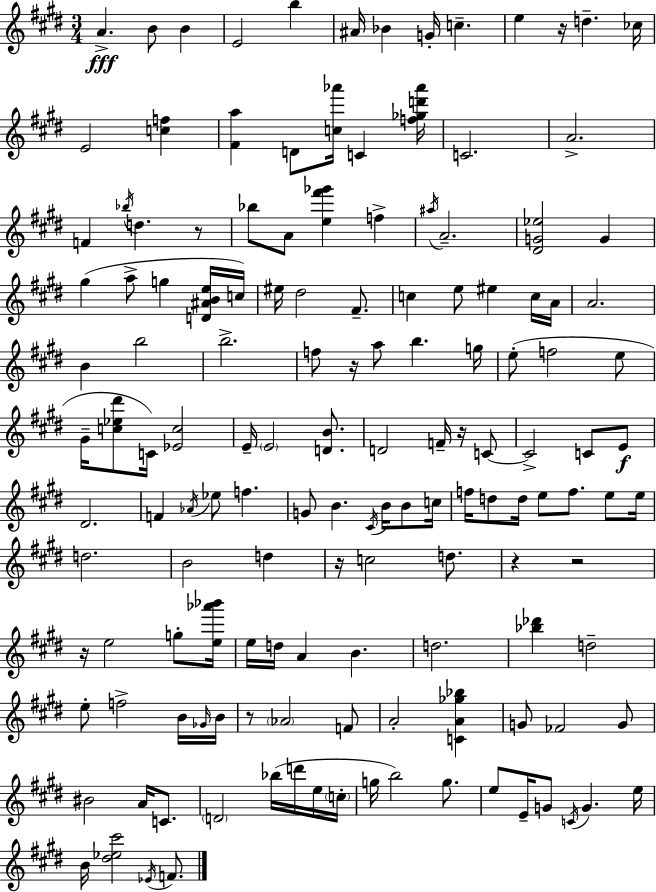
A4/q. B4/e B4/q E4/h B5/q A#4/s Bb4/q G4/s C5/q. E5/q R/s D5/q. Cb5/s E4/h [C5,F5]/q [F#4,A5]/q D4/e [C5,Ab6]/s C4/q [F5,Gb5,D6,Ab6]/s C4/h. A4/h. F4/q {Bb5/s} D5/q. R/e Bb5/e A4/e [E5,F#6,Gb6]/q F5/q {A#5/s} A4/h. [D#4,G4,Eb5]/h G4/q G#5/q A5/e G5/q [D4,A#4,B4,E5]/s C5/s E#5/s D#5/h F#4/e. C5/q E5/e E#5/q C5/s A4/s A4/h. B4/q B5/h B5/h. F5/e R/s A5/e B5/q. G5/s E5/e F5/h E5/e G#4/s [C5,Eb5,D#6]/e C4/s [Eb4,C5]/h E4/s E4/h [D4,B4]/e. D4/h F4/s R/s C4/e C4/h C4/e E4/e D#4/h. F4/q {Ab4/s} Eb5/e F5/q. G4/e B4/q. {C#4/s} B4/s B4/e C5/s F5/s D5/e D5/s E5/e F5/e. E5/e E5/s D5/h. B4/h D5/q R/s C5/h D5/e. R/q R/h R/s E5/h G5/e [E5,Ab6,Bb6]/s E5/s D5/s A4/q B4/q. D5/h. [Bb5,Db6]/q D5/h E5/e F5/h B4/s {Gb4/s} B4/s R/e Ab4/h F4/e A4/h [C4,A4,Gb5,Bb5]/q G4/e Fb4/h G4/e B#4/h A4/s C4/e. D4/h Bb5/s D6/s E5/s C5/s G5/s B5/h G5/e. E5/e E4/s G4/e {C4/s} G4/q. E5/s B4/s [D#5,Eb5,C#6]/h {Eb4/s} F4/e.